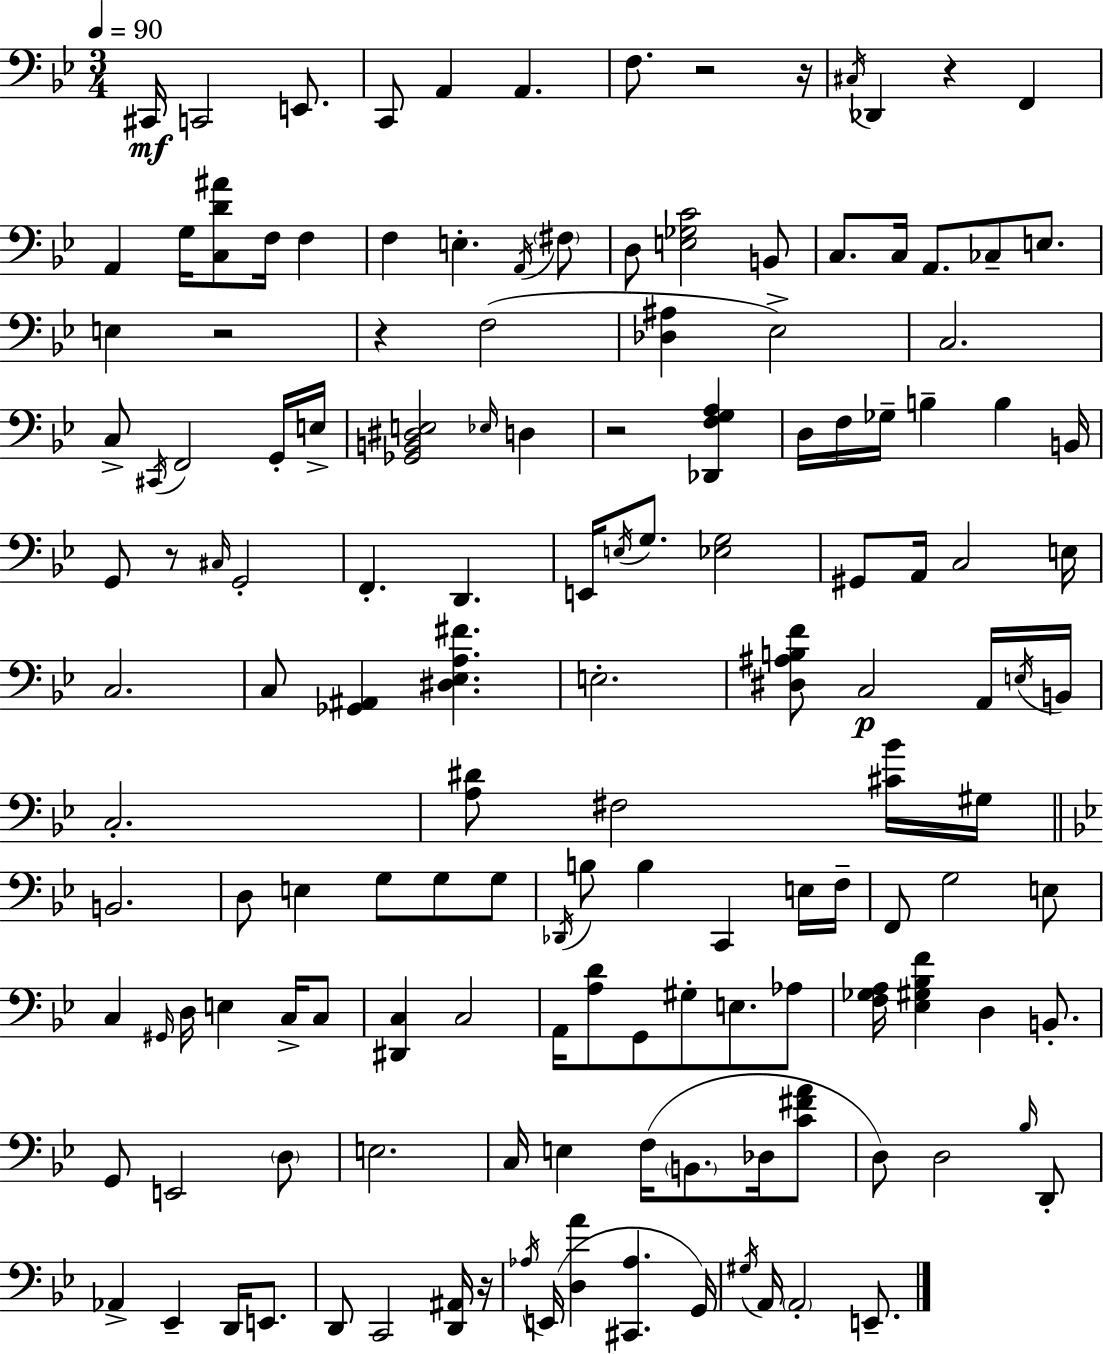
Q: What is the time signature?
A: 3/4